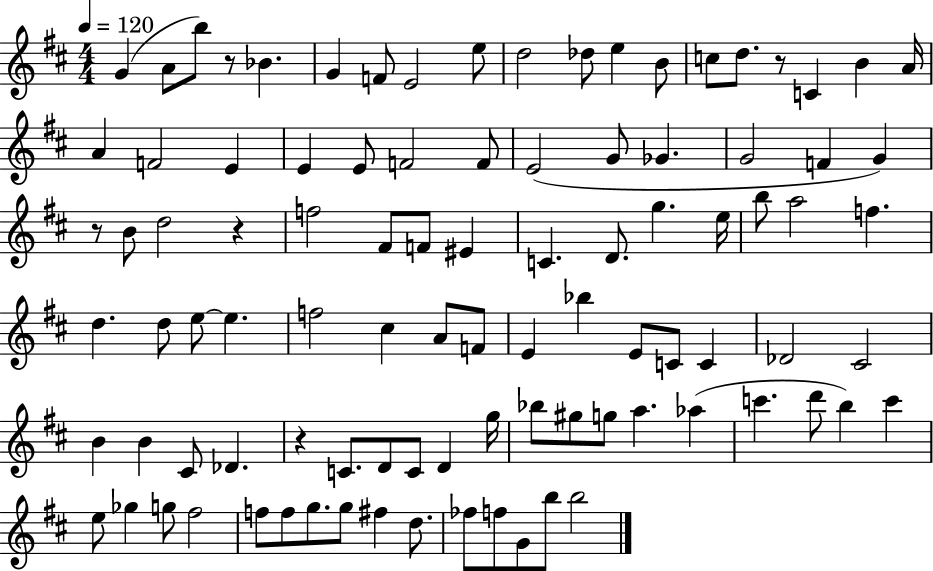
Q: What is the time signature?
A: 4/4